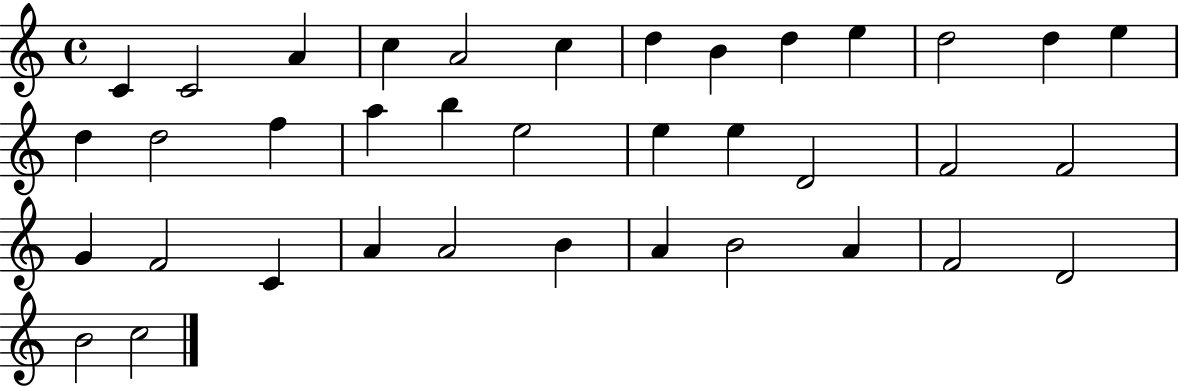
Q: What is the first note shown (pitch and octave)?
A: C4